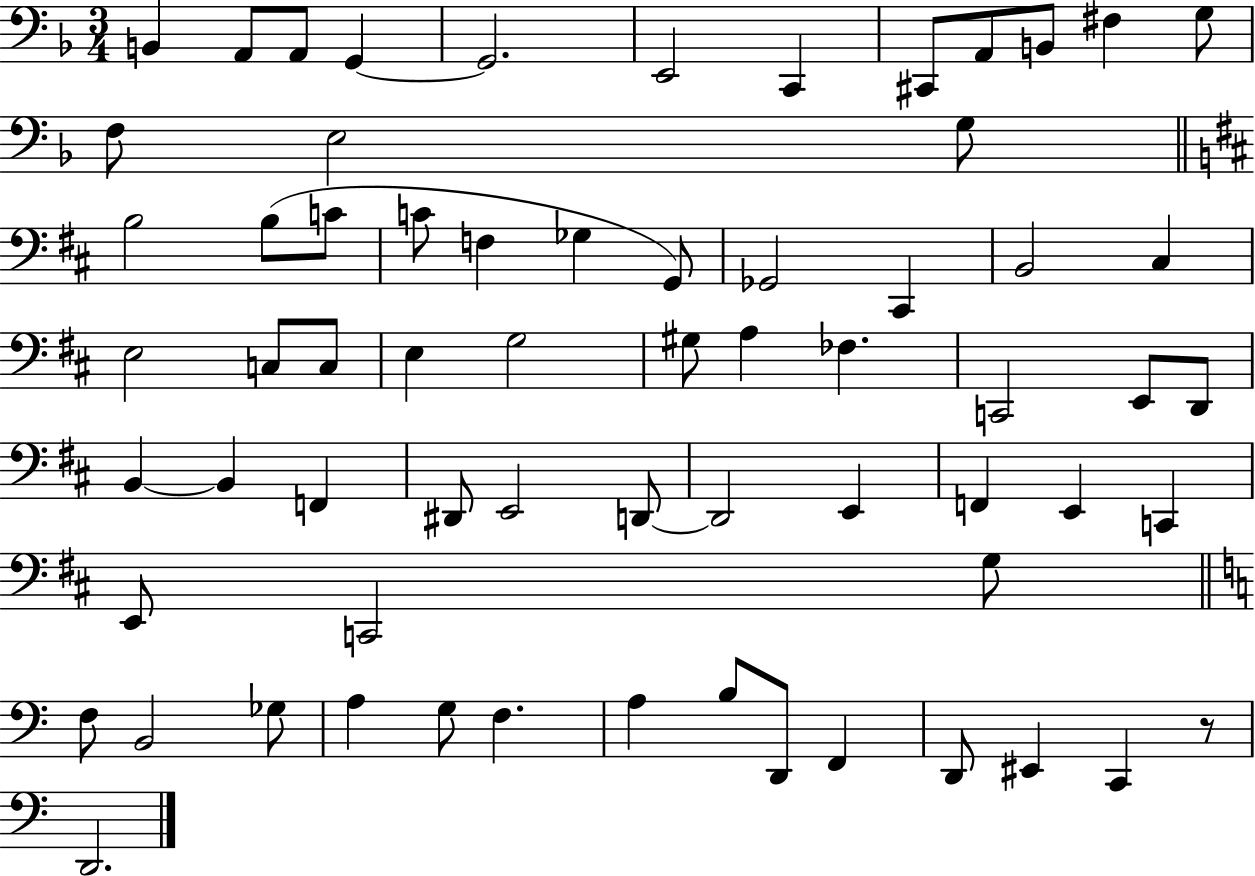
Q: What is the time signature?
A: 3/4